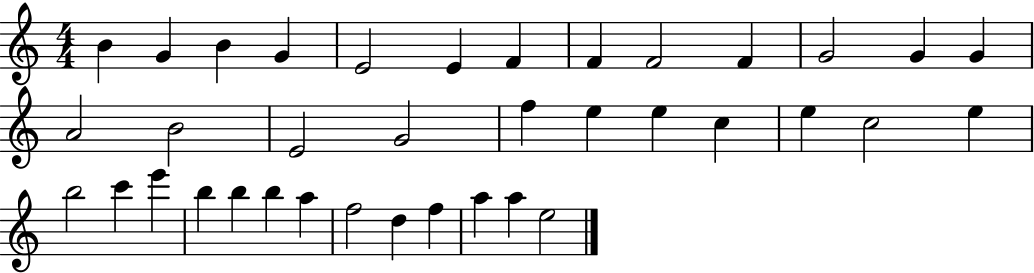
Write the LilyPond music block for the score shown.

{
  \clef treble
  \numericTimeSignature
  \time 4/4
  \key c \major
  b'4 g'4 b'4 g'4 | e'2 e'4 f'4 | f'4 f'2 f'4 | g'2 g'4 g'4 | \break a'2 b'2 | e'2 g'2 | f''4 e''4 e''4 c''4 | e''4 c''2 e''4 | \break b''2 c'''4 e'''4 | b''4 b''4 b''4 a''4 | f''2 d''4 f''4 | a''4 a''4 e''2 | \break \bar "|."
}